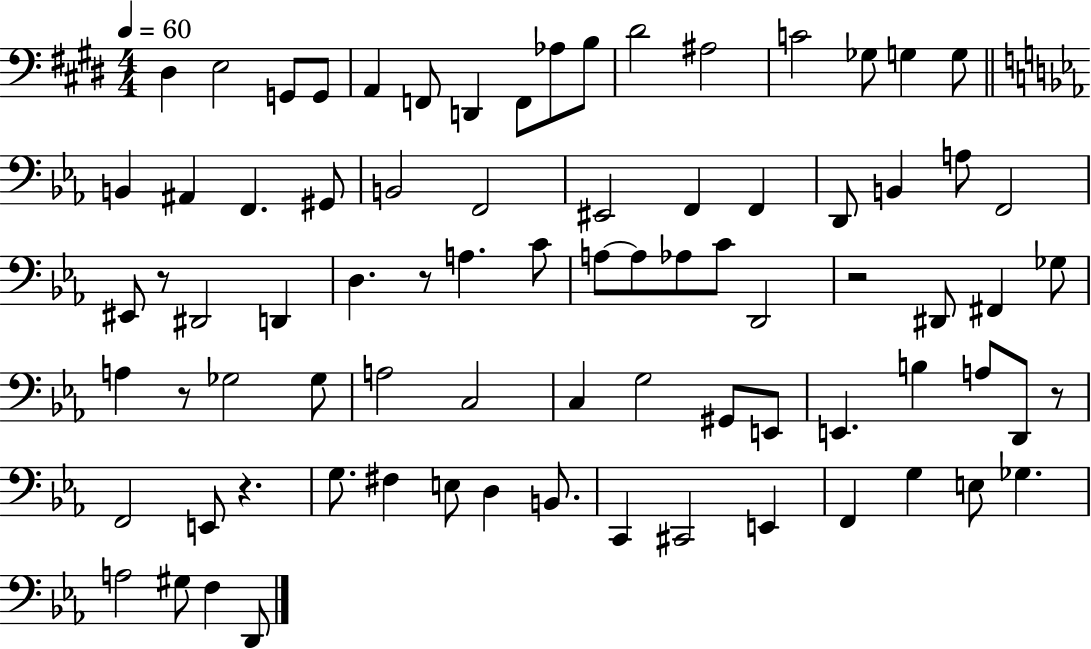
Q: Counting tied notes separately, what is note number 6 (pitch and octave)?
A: F2